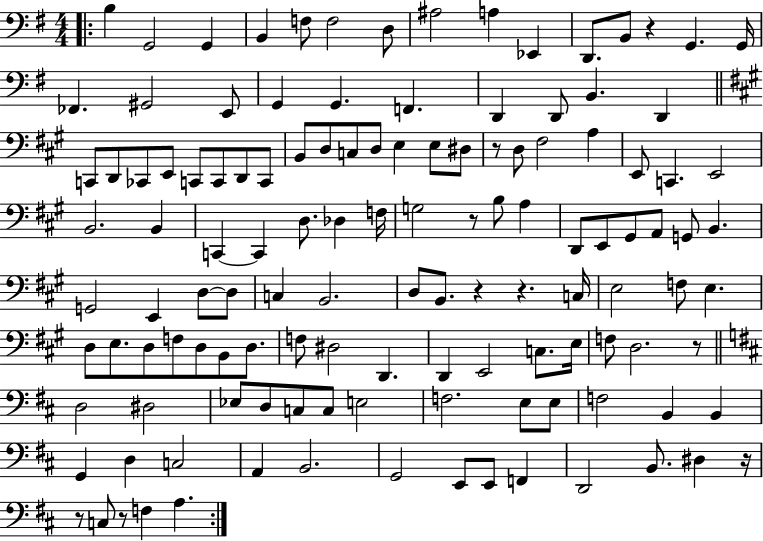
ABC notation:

X:1
T:
M:4/4
L:1/8
K:G clef=bass
|: B,2 G,,4 G,,2 | B,,2 =F, =F,4 D, | ^A,4 =A,2 _E,,2 | D,,3/2 B,, z2 G,,3 G,,/2 |
_F,,3 ^G,,4 E,, | G,,2 G,,3 =F,,3 | D,,2 D,, B,,3 D,,2 ||
K:A clef=bass
=C,, D,, _C,, E,, =C,, =C,, D,, =C,, | B,, D, =C, D, E,2 E, ^D, | z D, F,4 A,2 | E,, =C,,3 E,,4 |
B,,6 B,,2 | =C,,2- =C,,2 D,3/2 _D,2 =F,/2 | =G,4 z B, A,2 | D,, E,, G,, A,, =G,, B,,3 |
=G,,4 E,,2 D,- D, | =C,2 B,,6 | D, B,,3/2 z2 z3 =C,/2 | E,4 =F, E,3 |
D, E,3/2 D, =F, D, B,, D,3/2 | =F, ^D,4 =D,,3 | D,,2 E,,4 =C,3/2 E,/2 | =F, D,6 z ||
K:D clef=bass
D,4 ^D,4 | _E, D, =C, =C, =E,4 | =F,6 E, E, | =F,4 B,,2 B,,2 |
G,,2 D,2 =C,4 | A,,2 B,,6 | G,,4 E,, E,, =F,,2 | D,,4 B,,3/2 ^D,2 z/2 |
z =C, z =F,2 A,3 :|